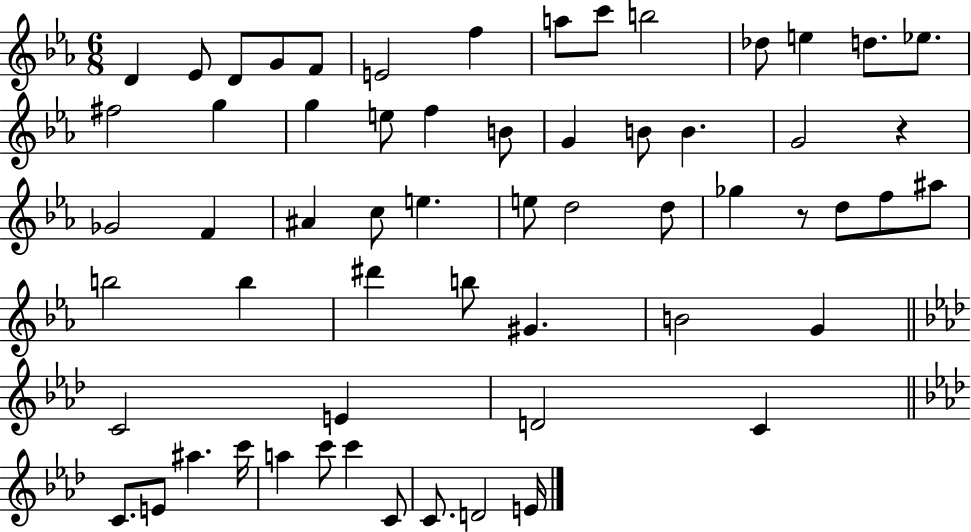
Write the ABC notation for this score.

X:1
T:
M:6/8
L:1/8
K:Eb
D2 E D G F | =E4 f2 | =a c' =b4 | _d =e2 =d3/2 _e3/2 |
^f4 g2 | g2 =e f2 =B | G2 =B =B3 | G4 z2 |
_G4 F2 | ^A2 c =e3 | =e d4 d | _g2 z d f ^a |
=b4 =b2 | ^d'2 =b ^G3 | =B4 G2 ||
K:Ab
C4 =E2 | =D4 C2 ||
K:Fm
C3/2 =E ^a3 c'/2 | =a2 c' c'2 C | C3/2 =D4 =E/2 |]